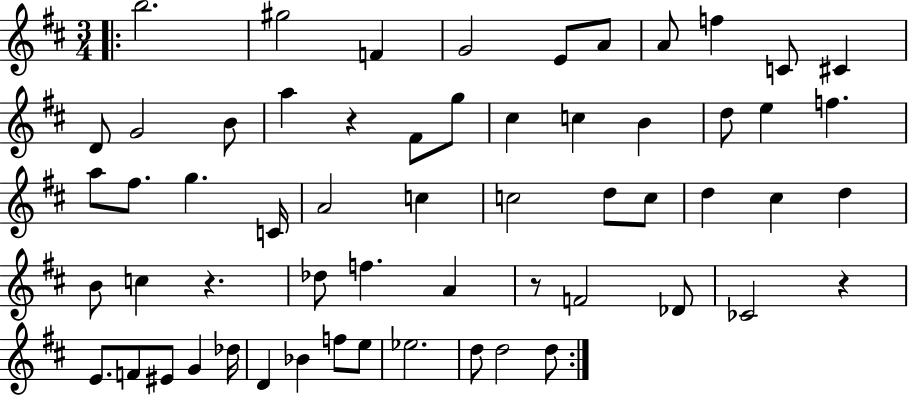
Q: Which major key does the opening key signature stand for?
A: D major